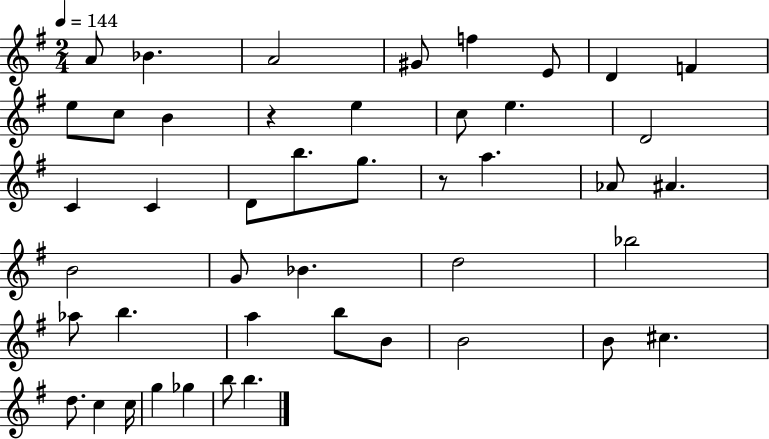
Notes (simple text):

A4/e Bb4/q. A4/h G#4/e F5/q E4/e D4/q F4/q E5/e C5/e B4/q R/q E5/q C5/e E5/q. D4/h C4/q C4/q D4/e B5/e. G5/e. R/e A5/q. Ab4/e A#4/q. B4/h G4/e Bb4/q. D5/h Bb5/h Ab5/e B5/q. A5/q B5/e B4/e B4/h B4/e C#5/q. D5/e. C5/q C5/s G5/q Gb5/q B5/e B5/q.